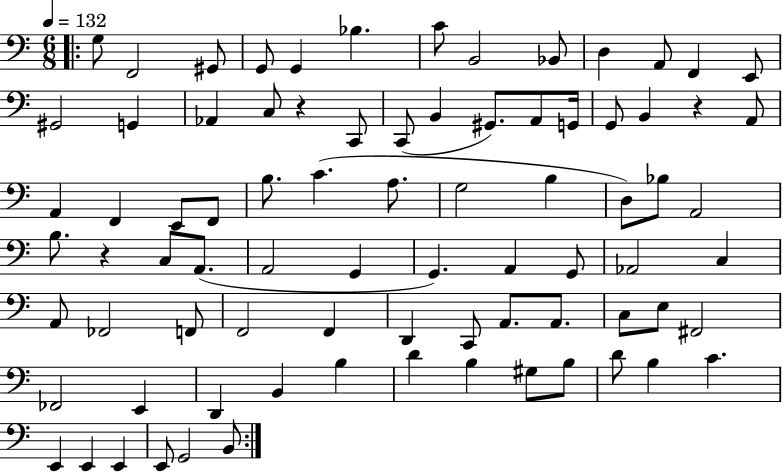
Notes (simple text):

G3/e F2/h G#2/e G2/e G2/q Bb3/q. C4/e B2/h Bb2/e D3/q A2/e F2/q E2/e G#2/h G2/q Ab2/q C3/e R/q C2/e C2/e B2/q G#2/e. A2/e G2/s G2/e B2/q R/q A2/e A2/q F2/q E2/e F2/e B3/e. C4/q. A3/e. G3/h B3/q D3/e Bb3/e A2/h B3/e. R/q C3/e A2/e. A2/h G2/q G2/q. A2/q G2/e Ab2/h C3/q A2/e Fb2/h F2/e F2/h F2/q D2/q C2/e A2/e. A2/e. C3/e E3/e F#2/h Fb2/h E2/q D2/q B2/q B3/q D4/q B3/q G#3/e B3/e D4/e B3/q C4/q. E2/q E2/q E2/q E2/e G2/h B2/e